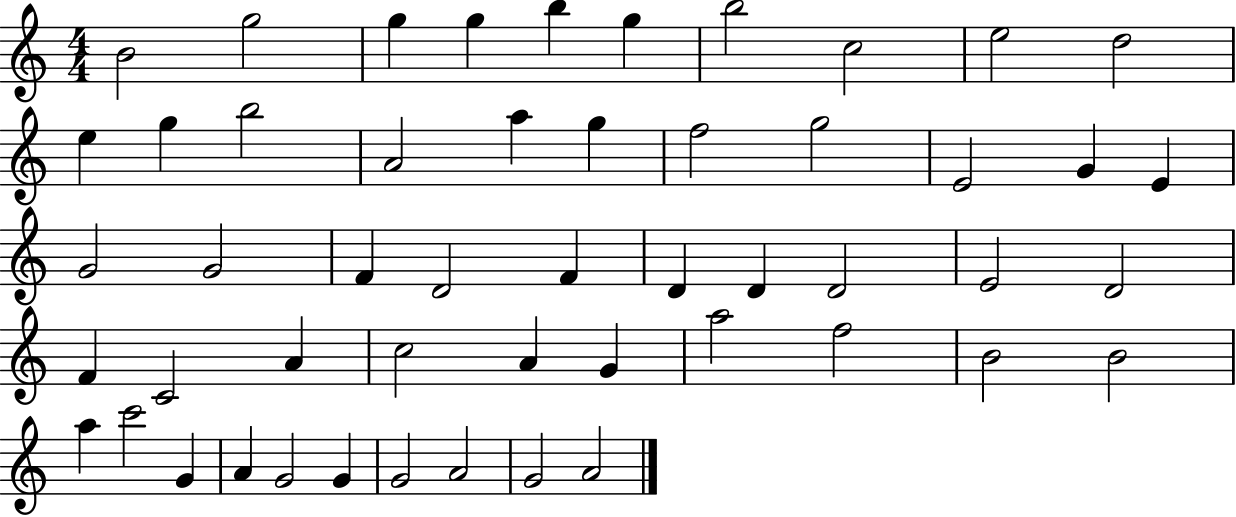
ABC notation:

X:1
T:
M:4/4
L:1/8
K:C
B4 g4 | g2 g2 b2 g2 | b4 c4 | e4 d4 |
e2 g2 b4 | A4 a2 g2 | f4 g4 | E4 G2 E2 |
G4 G4 | F2 D4 F2 | D2 D2 D4 | E4 D4 |
F2 C4 A2 | c4 A2 G2 | a4 f4 | B4 B4 |
a2 c'4 G2 | A2 G4 G2 | G4 A4 | G4 A4 |]